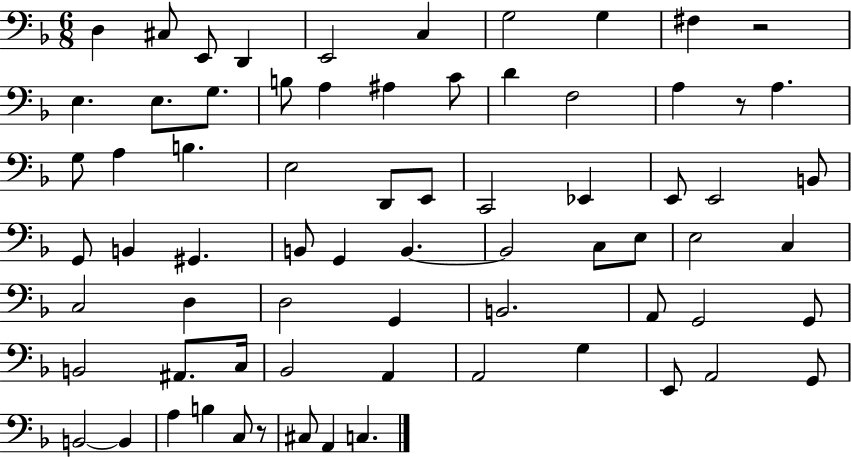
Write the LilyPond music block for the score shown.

{
  \clef bass
  \numericTimeSignature
  \time 6/8
  \key f \major
  d4 cis8 e,8 d,4 | e,2 c4 | g2 g4 | fis4 r2 | \break e4. e8. g8. | b8 a4 ais4 c'8 | d'4 f2 | a4 r8 a4. | \break g8 a4 b4. | e2 d,8 e,8 | c,2 ees,4 | e,8 e,2 b,8 | \break g,8 b,4 gis,4. | b,8 g,4 b,4.~ | b,2 c8 e8 | e2 c4 | \break c2 d4 | d2 g,4 | b,2. | a,8 g,2 g,8 | \break b,2 ais,8. c16 | bes,2 a,4 | a,2 g4 | e,8 a,2 g,8 | \break b,2~ b,4 | a4 b4 c8 r8 | cis8 a,4 c4. | \bar "|."
}